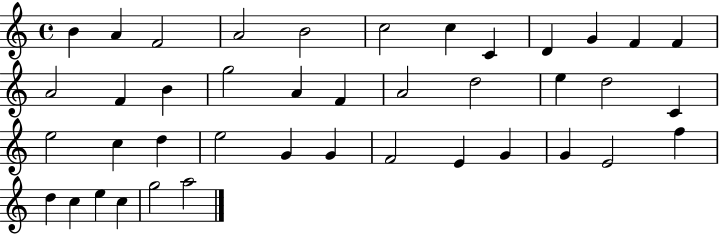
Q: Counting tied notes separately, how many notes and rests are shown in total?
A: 41